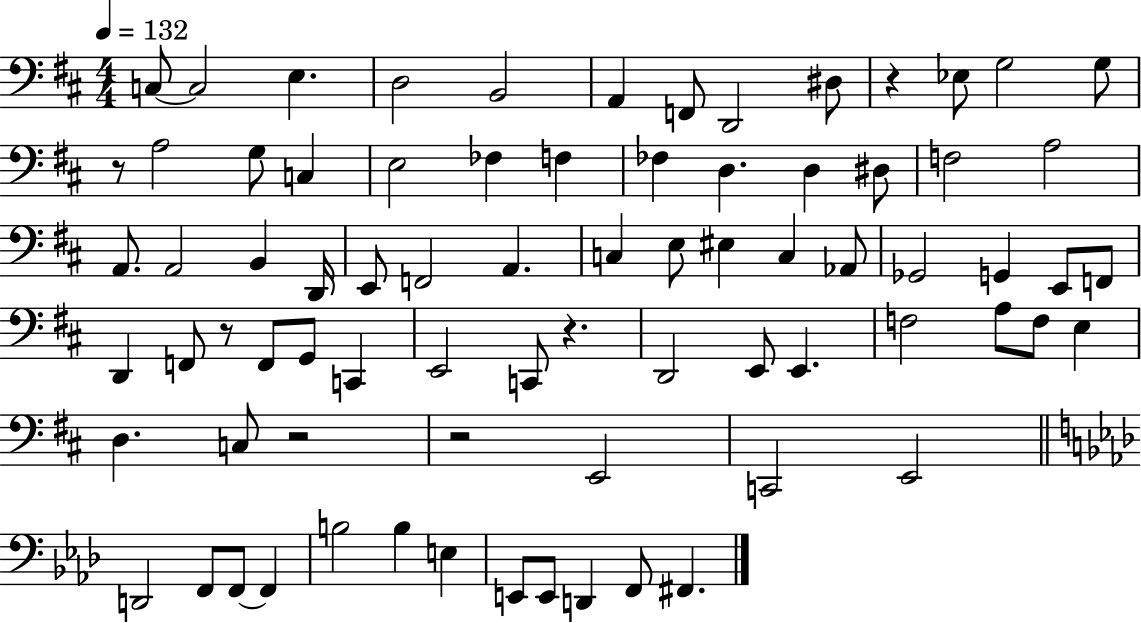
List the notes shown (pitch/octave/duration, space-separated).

C3/e C3/h E3/q. D3/h B2/h A2/q F2/e D2/h D#3/e R/q Eb3/e G3/h G3/e R/e A3/h G3/e C3/q E3/h Fb3/q F3/q Fb3/q D3/q. D3/q D#3/e F3/h A3/h A2/e. A2/h B2/q D2/s E2/e F2/h A2/q. C3/q E3/e E#3/q C3/q Ab2/e Gb2/h G2/q E2/e F2/e D2/q F2/e R/e F2/e G2/e C2/q E2/h C2/e R/q. D2/h E2/e E2/q. F3/h A3/e F3/e E3/q D3/q. C3/e R/h R/h E2/h C2/h E2/h D2/h F2/e F2/e F2/q B3/h B3/q E3/q E2/e E2/e D2/q F2/e F#2/q.